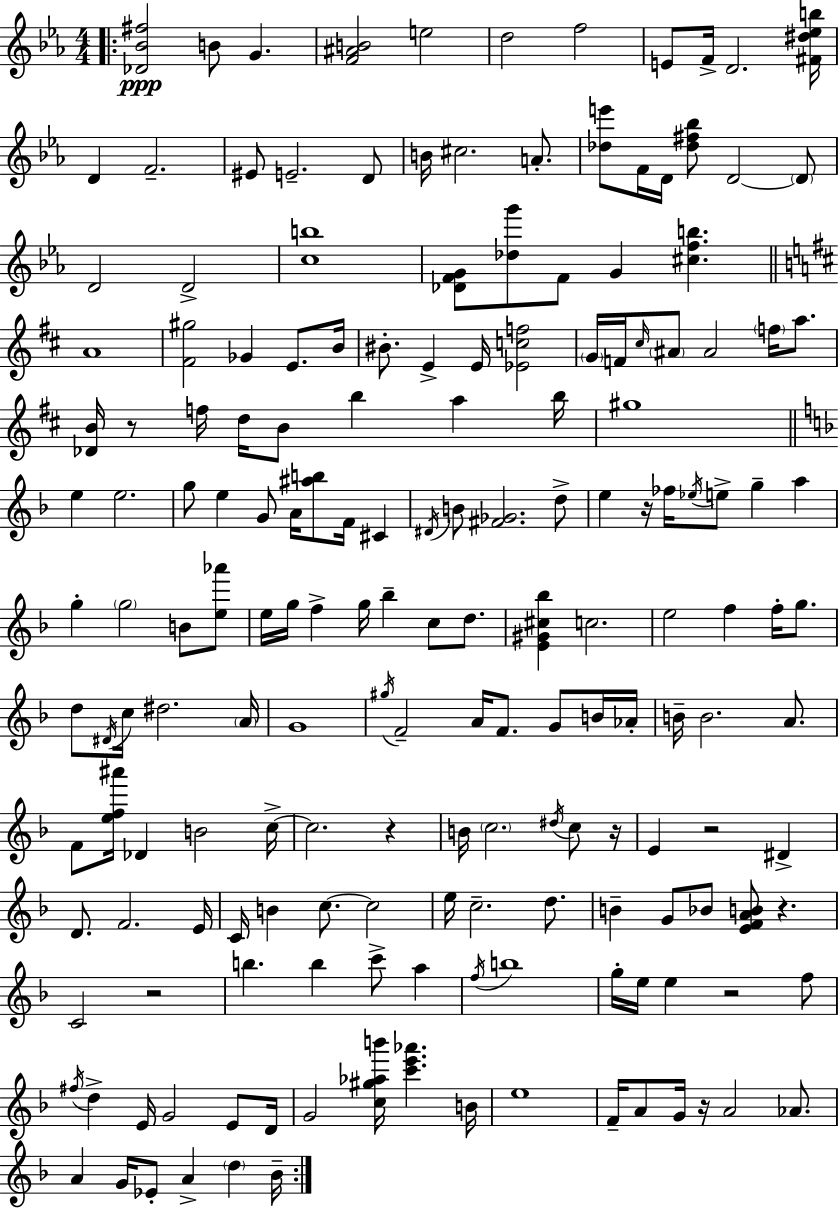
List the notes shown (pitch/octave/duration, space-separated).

[Db4,Bb4,F#5]/h B4/e G4/q. [F4,A#4,B4]/h E5/h D5/h F5/h E4/e F4/s D4/h. [F#4,D#5,Eb5,B5]/s D4/q F4/h. E#4/e E4/h. D4/e B4/s C#5/h. A4/e. [Db5,E6]/e F4/s D4/s [Db5,F#5,Bb5]/e D4/h D4/e D4/h D4/h [C5,B5]/w [Db4,F4,G4]/e [Db5,G6]/e F4/e G4/q [C#5,F5,B5]/q. A4/w [F#4,G#5]/h Gb4/q E4/e. B4/s B#4/e. E4/q E4/s [Eb4,C5,F5]/h G4/s F4/s {C#5/s} A#4/e A#4/h F5/s A5/e. [Db4,B4]/s R/e F5/s D5/s B4/e B5/q A5/q B5/s G#5/w E5/q E5/h. G5/e E5/q G4/e A4/s [A#5,B5]/e F4/s C#4/q {D#4/s} B4/e [F#4,Gb4]/h. D5/e E5/q R/s Fb5/s {Eb5/s} E5/e G5/q A5/q G5/q G5/h B4/e [E5,Ab6]/e E5/s G5/s F5/q G5/s Bb5/q C5/e D5/e. [E4,G#4,C#5,Bb5]/q C5/h. E5/h F5/q F5/s G5/e. D5/e {D#4/s} C5/s D#5/h. A4/s G4/w {G#5/s} F4/h A4/s F4/e. G4/e B4/s Ab4/s B4/s B4/h. A4/e. F4/e [E5,F5,A#6]/s Db4/q B4/h C5/s C5/h. R/q B4/s C5/h. {D#5/s} C5/e R/s E4/q R/h D#4/q D4/e. F4/h. E4/s C4/s B4/q C5/e. C5/h E5/s C5/h. D5/e. B4/q G4/e Bb4/e [E4,F4,A4,B4]/e R/q. C4/h R/h B5/q. B5/q C6/e A5/q {F5/s} B5/w G5/s E5/s E5/q R/h F5/e {F#5/s} D5/q E4/s G4/h E4/e D4/s G4/h [C5,G#5,Ab5,B6]/s [C6,E6,Ab6]/q. B4/s E5/w F4/s A4/e G4/s R/s A4/h Ab4/e. A4/q G4/s Eb4/e A4/q D5/q Bb4/s